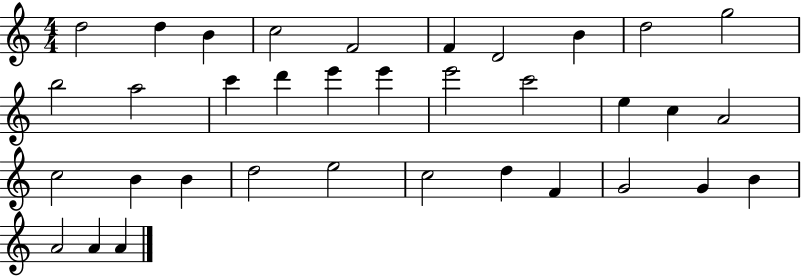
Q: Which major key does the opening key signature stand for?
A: C major